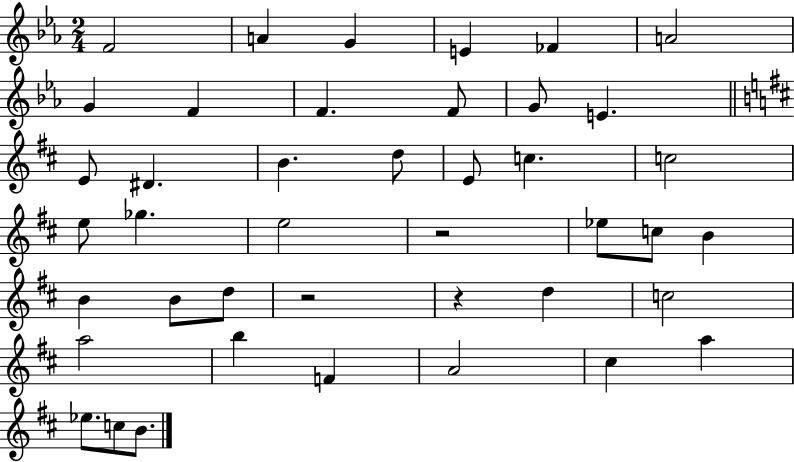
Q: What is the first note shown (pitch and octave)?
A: F4